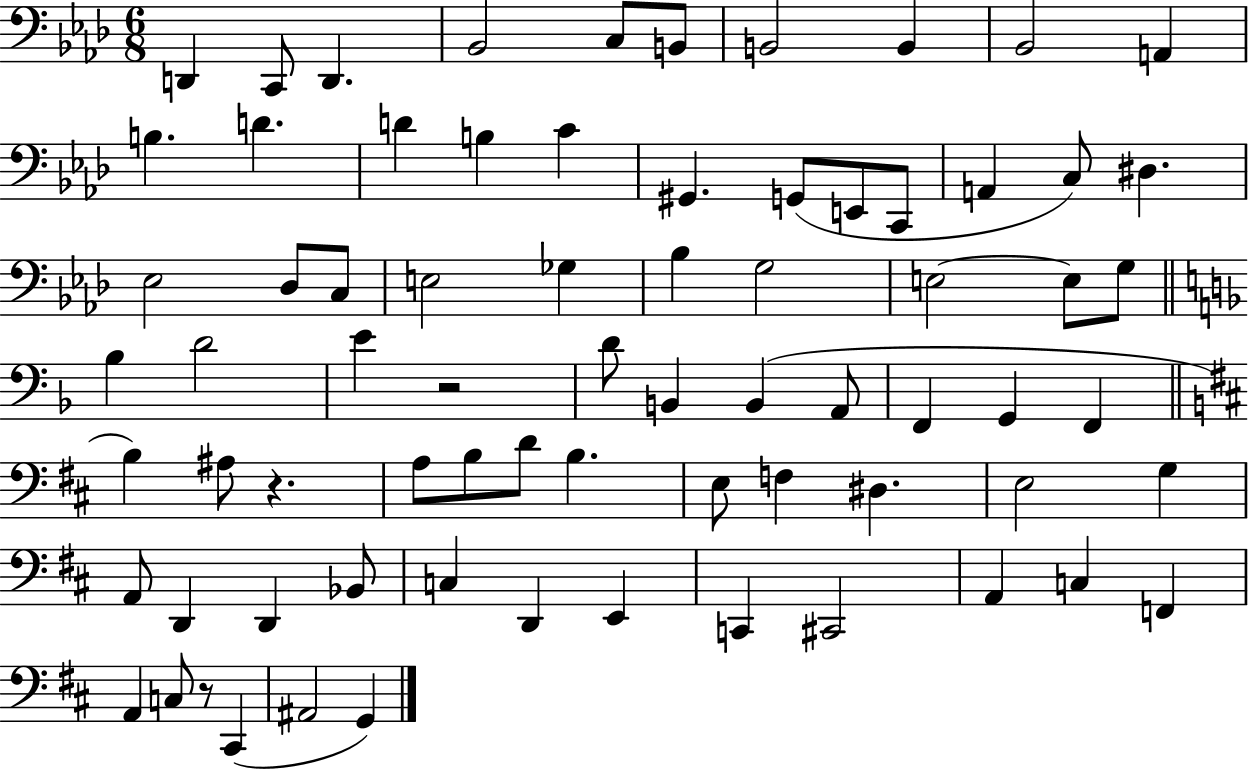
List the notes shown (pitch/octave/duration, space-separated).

D2/q C2/e D2/q. Bb2/h C3/e B2/e B2/h B2/q Bb2/h A2/q B3/q. D4/q. D4/q B3/q C4/q G#2/q. G2/e E2/e C2/e A2/q C3/e D#3/q. Eb3/h Db3/e C3/e E3/h Gb3/q Bb3/q G3/h E3/h E3/e G3/e Bb3/q D4/h E4/q R/h D4/e B2/q B2/q A2/e F2/q G2/q F2/q B3/q A#3/e R/q. A3/e B3/e D4/e B3/q. E3/e F3/q D#3/q. E3/h G3/q A2/e D2/q D2/q Bb2/e C3/q D2/q E2/q C2/q C#2/h A2/q C3/q F2/q A2/q C3/e R/e C#2/q A#2/h G2/q